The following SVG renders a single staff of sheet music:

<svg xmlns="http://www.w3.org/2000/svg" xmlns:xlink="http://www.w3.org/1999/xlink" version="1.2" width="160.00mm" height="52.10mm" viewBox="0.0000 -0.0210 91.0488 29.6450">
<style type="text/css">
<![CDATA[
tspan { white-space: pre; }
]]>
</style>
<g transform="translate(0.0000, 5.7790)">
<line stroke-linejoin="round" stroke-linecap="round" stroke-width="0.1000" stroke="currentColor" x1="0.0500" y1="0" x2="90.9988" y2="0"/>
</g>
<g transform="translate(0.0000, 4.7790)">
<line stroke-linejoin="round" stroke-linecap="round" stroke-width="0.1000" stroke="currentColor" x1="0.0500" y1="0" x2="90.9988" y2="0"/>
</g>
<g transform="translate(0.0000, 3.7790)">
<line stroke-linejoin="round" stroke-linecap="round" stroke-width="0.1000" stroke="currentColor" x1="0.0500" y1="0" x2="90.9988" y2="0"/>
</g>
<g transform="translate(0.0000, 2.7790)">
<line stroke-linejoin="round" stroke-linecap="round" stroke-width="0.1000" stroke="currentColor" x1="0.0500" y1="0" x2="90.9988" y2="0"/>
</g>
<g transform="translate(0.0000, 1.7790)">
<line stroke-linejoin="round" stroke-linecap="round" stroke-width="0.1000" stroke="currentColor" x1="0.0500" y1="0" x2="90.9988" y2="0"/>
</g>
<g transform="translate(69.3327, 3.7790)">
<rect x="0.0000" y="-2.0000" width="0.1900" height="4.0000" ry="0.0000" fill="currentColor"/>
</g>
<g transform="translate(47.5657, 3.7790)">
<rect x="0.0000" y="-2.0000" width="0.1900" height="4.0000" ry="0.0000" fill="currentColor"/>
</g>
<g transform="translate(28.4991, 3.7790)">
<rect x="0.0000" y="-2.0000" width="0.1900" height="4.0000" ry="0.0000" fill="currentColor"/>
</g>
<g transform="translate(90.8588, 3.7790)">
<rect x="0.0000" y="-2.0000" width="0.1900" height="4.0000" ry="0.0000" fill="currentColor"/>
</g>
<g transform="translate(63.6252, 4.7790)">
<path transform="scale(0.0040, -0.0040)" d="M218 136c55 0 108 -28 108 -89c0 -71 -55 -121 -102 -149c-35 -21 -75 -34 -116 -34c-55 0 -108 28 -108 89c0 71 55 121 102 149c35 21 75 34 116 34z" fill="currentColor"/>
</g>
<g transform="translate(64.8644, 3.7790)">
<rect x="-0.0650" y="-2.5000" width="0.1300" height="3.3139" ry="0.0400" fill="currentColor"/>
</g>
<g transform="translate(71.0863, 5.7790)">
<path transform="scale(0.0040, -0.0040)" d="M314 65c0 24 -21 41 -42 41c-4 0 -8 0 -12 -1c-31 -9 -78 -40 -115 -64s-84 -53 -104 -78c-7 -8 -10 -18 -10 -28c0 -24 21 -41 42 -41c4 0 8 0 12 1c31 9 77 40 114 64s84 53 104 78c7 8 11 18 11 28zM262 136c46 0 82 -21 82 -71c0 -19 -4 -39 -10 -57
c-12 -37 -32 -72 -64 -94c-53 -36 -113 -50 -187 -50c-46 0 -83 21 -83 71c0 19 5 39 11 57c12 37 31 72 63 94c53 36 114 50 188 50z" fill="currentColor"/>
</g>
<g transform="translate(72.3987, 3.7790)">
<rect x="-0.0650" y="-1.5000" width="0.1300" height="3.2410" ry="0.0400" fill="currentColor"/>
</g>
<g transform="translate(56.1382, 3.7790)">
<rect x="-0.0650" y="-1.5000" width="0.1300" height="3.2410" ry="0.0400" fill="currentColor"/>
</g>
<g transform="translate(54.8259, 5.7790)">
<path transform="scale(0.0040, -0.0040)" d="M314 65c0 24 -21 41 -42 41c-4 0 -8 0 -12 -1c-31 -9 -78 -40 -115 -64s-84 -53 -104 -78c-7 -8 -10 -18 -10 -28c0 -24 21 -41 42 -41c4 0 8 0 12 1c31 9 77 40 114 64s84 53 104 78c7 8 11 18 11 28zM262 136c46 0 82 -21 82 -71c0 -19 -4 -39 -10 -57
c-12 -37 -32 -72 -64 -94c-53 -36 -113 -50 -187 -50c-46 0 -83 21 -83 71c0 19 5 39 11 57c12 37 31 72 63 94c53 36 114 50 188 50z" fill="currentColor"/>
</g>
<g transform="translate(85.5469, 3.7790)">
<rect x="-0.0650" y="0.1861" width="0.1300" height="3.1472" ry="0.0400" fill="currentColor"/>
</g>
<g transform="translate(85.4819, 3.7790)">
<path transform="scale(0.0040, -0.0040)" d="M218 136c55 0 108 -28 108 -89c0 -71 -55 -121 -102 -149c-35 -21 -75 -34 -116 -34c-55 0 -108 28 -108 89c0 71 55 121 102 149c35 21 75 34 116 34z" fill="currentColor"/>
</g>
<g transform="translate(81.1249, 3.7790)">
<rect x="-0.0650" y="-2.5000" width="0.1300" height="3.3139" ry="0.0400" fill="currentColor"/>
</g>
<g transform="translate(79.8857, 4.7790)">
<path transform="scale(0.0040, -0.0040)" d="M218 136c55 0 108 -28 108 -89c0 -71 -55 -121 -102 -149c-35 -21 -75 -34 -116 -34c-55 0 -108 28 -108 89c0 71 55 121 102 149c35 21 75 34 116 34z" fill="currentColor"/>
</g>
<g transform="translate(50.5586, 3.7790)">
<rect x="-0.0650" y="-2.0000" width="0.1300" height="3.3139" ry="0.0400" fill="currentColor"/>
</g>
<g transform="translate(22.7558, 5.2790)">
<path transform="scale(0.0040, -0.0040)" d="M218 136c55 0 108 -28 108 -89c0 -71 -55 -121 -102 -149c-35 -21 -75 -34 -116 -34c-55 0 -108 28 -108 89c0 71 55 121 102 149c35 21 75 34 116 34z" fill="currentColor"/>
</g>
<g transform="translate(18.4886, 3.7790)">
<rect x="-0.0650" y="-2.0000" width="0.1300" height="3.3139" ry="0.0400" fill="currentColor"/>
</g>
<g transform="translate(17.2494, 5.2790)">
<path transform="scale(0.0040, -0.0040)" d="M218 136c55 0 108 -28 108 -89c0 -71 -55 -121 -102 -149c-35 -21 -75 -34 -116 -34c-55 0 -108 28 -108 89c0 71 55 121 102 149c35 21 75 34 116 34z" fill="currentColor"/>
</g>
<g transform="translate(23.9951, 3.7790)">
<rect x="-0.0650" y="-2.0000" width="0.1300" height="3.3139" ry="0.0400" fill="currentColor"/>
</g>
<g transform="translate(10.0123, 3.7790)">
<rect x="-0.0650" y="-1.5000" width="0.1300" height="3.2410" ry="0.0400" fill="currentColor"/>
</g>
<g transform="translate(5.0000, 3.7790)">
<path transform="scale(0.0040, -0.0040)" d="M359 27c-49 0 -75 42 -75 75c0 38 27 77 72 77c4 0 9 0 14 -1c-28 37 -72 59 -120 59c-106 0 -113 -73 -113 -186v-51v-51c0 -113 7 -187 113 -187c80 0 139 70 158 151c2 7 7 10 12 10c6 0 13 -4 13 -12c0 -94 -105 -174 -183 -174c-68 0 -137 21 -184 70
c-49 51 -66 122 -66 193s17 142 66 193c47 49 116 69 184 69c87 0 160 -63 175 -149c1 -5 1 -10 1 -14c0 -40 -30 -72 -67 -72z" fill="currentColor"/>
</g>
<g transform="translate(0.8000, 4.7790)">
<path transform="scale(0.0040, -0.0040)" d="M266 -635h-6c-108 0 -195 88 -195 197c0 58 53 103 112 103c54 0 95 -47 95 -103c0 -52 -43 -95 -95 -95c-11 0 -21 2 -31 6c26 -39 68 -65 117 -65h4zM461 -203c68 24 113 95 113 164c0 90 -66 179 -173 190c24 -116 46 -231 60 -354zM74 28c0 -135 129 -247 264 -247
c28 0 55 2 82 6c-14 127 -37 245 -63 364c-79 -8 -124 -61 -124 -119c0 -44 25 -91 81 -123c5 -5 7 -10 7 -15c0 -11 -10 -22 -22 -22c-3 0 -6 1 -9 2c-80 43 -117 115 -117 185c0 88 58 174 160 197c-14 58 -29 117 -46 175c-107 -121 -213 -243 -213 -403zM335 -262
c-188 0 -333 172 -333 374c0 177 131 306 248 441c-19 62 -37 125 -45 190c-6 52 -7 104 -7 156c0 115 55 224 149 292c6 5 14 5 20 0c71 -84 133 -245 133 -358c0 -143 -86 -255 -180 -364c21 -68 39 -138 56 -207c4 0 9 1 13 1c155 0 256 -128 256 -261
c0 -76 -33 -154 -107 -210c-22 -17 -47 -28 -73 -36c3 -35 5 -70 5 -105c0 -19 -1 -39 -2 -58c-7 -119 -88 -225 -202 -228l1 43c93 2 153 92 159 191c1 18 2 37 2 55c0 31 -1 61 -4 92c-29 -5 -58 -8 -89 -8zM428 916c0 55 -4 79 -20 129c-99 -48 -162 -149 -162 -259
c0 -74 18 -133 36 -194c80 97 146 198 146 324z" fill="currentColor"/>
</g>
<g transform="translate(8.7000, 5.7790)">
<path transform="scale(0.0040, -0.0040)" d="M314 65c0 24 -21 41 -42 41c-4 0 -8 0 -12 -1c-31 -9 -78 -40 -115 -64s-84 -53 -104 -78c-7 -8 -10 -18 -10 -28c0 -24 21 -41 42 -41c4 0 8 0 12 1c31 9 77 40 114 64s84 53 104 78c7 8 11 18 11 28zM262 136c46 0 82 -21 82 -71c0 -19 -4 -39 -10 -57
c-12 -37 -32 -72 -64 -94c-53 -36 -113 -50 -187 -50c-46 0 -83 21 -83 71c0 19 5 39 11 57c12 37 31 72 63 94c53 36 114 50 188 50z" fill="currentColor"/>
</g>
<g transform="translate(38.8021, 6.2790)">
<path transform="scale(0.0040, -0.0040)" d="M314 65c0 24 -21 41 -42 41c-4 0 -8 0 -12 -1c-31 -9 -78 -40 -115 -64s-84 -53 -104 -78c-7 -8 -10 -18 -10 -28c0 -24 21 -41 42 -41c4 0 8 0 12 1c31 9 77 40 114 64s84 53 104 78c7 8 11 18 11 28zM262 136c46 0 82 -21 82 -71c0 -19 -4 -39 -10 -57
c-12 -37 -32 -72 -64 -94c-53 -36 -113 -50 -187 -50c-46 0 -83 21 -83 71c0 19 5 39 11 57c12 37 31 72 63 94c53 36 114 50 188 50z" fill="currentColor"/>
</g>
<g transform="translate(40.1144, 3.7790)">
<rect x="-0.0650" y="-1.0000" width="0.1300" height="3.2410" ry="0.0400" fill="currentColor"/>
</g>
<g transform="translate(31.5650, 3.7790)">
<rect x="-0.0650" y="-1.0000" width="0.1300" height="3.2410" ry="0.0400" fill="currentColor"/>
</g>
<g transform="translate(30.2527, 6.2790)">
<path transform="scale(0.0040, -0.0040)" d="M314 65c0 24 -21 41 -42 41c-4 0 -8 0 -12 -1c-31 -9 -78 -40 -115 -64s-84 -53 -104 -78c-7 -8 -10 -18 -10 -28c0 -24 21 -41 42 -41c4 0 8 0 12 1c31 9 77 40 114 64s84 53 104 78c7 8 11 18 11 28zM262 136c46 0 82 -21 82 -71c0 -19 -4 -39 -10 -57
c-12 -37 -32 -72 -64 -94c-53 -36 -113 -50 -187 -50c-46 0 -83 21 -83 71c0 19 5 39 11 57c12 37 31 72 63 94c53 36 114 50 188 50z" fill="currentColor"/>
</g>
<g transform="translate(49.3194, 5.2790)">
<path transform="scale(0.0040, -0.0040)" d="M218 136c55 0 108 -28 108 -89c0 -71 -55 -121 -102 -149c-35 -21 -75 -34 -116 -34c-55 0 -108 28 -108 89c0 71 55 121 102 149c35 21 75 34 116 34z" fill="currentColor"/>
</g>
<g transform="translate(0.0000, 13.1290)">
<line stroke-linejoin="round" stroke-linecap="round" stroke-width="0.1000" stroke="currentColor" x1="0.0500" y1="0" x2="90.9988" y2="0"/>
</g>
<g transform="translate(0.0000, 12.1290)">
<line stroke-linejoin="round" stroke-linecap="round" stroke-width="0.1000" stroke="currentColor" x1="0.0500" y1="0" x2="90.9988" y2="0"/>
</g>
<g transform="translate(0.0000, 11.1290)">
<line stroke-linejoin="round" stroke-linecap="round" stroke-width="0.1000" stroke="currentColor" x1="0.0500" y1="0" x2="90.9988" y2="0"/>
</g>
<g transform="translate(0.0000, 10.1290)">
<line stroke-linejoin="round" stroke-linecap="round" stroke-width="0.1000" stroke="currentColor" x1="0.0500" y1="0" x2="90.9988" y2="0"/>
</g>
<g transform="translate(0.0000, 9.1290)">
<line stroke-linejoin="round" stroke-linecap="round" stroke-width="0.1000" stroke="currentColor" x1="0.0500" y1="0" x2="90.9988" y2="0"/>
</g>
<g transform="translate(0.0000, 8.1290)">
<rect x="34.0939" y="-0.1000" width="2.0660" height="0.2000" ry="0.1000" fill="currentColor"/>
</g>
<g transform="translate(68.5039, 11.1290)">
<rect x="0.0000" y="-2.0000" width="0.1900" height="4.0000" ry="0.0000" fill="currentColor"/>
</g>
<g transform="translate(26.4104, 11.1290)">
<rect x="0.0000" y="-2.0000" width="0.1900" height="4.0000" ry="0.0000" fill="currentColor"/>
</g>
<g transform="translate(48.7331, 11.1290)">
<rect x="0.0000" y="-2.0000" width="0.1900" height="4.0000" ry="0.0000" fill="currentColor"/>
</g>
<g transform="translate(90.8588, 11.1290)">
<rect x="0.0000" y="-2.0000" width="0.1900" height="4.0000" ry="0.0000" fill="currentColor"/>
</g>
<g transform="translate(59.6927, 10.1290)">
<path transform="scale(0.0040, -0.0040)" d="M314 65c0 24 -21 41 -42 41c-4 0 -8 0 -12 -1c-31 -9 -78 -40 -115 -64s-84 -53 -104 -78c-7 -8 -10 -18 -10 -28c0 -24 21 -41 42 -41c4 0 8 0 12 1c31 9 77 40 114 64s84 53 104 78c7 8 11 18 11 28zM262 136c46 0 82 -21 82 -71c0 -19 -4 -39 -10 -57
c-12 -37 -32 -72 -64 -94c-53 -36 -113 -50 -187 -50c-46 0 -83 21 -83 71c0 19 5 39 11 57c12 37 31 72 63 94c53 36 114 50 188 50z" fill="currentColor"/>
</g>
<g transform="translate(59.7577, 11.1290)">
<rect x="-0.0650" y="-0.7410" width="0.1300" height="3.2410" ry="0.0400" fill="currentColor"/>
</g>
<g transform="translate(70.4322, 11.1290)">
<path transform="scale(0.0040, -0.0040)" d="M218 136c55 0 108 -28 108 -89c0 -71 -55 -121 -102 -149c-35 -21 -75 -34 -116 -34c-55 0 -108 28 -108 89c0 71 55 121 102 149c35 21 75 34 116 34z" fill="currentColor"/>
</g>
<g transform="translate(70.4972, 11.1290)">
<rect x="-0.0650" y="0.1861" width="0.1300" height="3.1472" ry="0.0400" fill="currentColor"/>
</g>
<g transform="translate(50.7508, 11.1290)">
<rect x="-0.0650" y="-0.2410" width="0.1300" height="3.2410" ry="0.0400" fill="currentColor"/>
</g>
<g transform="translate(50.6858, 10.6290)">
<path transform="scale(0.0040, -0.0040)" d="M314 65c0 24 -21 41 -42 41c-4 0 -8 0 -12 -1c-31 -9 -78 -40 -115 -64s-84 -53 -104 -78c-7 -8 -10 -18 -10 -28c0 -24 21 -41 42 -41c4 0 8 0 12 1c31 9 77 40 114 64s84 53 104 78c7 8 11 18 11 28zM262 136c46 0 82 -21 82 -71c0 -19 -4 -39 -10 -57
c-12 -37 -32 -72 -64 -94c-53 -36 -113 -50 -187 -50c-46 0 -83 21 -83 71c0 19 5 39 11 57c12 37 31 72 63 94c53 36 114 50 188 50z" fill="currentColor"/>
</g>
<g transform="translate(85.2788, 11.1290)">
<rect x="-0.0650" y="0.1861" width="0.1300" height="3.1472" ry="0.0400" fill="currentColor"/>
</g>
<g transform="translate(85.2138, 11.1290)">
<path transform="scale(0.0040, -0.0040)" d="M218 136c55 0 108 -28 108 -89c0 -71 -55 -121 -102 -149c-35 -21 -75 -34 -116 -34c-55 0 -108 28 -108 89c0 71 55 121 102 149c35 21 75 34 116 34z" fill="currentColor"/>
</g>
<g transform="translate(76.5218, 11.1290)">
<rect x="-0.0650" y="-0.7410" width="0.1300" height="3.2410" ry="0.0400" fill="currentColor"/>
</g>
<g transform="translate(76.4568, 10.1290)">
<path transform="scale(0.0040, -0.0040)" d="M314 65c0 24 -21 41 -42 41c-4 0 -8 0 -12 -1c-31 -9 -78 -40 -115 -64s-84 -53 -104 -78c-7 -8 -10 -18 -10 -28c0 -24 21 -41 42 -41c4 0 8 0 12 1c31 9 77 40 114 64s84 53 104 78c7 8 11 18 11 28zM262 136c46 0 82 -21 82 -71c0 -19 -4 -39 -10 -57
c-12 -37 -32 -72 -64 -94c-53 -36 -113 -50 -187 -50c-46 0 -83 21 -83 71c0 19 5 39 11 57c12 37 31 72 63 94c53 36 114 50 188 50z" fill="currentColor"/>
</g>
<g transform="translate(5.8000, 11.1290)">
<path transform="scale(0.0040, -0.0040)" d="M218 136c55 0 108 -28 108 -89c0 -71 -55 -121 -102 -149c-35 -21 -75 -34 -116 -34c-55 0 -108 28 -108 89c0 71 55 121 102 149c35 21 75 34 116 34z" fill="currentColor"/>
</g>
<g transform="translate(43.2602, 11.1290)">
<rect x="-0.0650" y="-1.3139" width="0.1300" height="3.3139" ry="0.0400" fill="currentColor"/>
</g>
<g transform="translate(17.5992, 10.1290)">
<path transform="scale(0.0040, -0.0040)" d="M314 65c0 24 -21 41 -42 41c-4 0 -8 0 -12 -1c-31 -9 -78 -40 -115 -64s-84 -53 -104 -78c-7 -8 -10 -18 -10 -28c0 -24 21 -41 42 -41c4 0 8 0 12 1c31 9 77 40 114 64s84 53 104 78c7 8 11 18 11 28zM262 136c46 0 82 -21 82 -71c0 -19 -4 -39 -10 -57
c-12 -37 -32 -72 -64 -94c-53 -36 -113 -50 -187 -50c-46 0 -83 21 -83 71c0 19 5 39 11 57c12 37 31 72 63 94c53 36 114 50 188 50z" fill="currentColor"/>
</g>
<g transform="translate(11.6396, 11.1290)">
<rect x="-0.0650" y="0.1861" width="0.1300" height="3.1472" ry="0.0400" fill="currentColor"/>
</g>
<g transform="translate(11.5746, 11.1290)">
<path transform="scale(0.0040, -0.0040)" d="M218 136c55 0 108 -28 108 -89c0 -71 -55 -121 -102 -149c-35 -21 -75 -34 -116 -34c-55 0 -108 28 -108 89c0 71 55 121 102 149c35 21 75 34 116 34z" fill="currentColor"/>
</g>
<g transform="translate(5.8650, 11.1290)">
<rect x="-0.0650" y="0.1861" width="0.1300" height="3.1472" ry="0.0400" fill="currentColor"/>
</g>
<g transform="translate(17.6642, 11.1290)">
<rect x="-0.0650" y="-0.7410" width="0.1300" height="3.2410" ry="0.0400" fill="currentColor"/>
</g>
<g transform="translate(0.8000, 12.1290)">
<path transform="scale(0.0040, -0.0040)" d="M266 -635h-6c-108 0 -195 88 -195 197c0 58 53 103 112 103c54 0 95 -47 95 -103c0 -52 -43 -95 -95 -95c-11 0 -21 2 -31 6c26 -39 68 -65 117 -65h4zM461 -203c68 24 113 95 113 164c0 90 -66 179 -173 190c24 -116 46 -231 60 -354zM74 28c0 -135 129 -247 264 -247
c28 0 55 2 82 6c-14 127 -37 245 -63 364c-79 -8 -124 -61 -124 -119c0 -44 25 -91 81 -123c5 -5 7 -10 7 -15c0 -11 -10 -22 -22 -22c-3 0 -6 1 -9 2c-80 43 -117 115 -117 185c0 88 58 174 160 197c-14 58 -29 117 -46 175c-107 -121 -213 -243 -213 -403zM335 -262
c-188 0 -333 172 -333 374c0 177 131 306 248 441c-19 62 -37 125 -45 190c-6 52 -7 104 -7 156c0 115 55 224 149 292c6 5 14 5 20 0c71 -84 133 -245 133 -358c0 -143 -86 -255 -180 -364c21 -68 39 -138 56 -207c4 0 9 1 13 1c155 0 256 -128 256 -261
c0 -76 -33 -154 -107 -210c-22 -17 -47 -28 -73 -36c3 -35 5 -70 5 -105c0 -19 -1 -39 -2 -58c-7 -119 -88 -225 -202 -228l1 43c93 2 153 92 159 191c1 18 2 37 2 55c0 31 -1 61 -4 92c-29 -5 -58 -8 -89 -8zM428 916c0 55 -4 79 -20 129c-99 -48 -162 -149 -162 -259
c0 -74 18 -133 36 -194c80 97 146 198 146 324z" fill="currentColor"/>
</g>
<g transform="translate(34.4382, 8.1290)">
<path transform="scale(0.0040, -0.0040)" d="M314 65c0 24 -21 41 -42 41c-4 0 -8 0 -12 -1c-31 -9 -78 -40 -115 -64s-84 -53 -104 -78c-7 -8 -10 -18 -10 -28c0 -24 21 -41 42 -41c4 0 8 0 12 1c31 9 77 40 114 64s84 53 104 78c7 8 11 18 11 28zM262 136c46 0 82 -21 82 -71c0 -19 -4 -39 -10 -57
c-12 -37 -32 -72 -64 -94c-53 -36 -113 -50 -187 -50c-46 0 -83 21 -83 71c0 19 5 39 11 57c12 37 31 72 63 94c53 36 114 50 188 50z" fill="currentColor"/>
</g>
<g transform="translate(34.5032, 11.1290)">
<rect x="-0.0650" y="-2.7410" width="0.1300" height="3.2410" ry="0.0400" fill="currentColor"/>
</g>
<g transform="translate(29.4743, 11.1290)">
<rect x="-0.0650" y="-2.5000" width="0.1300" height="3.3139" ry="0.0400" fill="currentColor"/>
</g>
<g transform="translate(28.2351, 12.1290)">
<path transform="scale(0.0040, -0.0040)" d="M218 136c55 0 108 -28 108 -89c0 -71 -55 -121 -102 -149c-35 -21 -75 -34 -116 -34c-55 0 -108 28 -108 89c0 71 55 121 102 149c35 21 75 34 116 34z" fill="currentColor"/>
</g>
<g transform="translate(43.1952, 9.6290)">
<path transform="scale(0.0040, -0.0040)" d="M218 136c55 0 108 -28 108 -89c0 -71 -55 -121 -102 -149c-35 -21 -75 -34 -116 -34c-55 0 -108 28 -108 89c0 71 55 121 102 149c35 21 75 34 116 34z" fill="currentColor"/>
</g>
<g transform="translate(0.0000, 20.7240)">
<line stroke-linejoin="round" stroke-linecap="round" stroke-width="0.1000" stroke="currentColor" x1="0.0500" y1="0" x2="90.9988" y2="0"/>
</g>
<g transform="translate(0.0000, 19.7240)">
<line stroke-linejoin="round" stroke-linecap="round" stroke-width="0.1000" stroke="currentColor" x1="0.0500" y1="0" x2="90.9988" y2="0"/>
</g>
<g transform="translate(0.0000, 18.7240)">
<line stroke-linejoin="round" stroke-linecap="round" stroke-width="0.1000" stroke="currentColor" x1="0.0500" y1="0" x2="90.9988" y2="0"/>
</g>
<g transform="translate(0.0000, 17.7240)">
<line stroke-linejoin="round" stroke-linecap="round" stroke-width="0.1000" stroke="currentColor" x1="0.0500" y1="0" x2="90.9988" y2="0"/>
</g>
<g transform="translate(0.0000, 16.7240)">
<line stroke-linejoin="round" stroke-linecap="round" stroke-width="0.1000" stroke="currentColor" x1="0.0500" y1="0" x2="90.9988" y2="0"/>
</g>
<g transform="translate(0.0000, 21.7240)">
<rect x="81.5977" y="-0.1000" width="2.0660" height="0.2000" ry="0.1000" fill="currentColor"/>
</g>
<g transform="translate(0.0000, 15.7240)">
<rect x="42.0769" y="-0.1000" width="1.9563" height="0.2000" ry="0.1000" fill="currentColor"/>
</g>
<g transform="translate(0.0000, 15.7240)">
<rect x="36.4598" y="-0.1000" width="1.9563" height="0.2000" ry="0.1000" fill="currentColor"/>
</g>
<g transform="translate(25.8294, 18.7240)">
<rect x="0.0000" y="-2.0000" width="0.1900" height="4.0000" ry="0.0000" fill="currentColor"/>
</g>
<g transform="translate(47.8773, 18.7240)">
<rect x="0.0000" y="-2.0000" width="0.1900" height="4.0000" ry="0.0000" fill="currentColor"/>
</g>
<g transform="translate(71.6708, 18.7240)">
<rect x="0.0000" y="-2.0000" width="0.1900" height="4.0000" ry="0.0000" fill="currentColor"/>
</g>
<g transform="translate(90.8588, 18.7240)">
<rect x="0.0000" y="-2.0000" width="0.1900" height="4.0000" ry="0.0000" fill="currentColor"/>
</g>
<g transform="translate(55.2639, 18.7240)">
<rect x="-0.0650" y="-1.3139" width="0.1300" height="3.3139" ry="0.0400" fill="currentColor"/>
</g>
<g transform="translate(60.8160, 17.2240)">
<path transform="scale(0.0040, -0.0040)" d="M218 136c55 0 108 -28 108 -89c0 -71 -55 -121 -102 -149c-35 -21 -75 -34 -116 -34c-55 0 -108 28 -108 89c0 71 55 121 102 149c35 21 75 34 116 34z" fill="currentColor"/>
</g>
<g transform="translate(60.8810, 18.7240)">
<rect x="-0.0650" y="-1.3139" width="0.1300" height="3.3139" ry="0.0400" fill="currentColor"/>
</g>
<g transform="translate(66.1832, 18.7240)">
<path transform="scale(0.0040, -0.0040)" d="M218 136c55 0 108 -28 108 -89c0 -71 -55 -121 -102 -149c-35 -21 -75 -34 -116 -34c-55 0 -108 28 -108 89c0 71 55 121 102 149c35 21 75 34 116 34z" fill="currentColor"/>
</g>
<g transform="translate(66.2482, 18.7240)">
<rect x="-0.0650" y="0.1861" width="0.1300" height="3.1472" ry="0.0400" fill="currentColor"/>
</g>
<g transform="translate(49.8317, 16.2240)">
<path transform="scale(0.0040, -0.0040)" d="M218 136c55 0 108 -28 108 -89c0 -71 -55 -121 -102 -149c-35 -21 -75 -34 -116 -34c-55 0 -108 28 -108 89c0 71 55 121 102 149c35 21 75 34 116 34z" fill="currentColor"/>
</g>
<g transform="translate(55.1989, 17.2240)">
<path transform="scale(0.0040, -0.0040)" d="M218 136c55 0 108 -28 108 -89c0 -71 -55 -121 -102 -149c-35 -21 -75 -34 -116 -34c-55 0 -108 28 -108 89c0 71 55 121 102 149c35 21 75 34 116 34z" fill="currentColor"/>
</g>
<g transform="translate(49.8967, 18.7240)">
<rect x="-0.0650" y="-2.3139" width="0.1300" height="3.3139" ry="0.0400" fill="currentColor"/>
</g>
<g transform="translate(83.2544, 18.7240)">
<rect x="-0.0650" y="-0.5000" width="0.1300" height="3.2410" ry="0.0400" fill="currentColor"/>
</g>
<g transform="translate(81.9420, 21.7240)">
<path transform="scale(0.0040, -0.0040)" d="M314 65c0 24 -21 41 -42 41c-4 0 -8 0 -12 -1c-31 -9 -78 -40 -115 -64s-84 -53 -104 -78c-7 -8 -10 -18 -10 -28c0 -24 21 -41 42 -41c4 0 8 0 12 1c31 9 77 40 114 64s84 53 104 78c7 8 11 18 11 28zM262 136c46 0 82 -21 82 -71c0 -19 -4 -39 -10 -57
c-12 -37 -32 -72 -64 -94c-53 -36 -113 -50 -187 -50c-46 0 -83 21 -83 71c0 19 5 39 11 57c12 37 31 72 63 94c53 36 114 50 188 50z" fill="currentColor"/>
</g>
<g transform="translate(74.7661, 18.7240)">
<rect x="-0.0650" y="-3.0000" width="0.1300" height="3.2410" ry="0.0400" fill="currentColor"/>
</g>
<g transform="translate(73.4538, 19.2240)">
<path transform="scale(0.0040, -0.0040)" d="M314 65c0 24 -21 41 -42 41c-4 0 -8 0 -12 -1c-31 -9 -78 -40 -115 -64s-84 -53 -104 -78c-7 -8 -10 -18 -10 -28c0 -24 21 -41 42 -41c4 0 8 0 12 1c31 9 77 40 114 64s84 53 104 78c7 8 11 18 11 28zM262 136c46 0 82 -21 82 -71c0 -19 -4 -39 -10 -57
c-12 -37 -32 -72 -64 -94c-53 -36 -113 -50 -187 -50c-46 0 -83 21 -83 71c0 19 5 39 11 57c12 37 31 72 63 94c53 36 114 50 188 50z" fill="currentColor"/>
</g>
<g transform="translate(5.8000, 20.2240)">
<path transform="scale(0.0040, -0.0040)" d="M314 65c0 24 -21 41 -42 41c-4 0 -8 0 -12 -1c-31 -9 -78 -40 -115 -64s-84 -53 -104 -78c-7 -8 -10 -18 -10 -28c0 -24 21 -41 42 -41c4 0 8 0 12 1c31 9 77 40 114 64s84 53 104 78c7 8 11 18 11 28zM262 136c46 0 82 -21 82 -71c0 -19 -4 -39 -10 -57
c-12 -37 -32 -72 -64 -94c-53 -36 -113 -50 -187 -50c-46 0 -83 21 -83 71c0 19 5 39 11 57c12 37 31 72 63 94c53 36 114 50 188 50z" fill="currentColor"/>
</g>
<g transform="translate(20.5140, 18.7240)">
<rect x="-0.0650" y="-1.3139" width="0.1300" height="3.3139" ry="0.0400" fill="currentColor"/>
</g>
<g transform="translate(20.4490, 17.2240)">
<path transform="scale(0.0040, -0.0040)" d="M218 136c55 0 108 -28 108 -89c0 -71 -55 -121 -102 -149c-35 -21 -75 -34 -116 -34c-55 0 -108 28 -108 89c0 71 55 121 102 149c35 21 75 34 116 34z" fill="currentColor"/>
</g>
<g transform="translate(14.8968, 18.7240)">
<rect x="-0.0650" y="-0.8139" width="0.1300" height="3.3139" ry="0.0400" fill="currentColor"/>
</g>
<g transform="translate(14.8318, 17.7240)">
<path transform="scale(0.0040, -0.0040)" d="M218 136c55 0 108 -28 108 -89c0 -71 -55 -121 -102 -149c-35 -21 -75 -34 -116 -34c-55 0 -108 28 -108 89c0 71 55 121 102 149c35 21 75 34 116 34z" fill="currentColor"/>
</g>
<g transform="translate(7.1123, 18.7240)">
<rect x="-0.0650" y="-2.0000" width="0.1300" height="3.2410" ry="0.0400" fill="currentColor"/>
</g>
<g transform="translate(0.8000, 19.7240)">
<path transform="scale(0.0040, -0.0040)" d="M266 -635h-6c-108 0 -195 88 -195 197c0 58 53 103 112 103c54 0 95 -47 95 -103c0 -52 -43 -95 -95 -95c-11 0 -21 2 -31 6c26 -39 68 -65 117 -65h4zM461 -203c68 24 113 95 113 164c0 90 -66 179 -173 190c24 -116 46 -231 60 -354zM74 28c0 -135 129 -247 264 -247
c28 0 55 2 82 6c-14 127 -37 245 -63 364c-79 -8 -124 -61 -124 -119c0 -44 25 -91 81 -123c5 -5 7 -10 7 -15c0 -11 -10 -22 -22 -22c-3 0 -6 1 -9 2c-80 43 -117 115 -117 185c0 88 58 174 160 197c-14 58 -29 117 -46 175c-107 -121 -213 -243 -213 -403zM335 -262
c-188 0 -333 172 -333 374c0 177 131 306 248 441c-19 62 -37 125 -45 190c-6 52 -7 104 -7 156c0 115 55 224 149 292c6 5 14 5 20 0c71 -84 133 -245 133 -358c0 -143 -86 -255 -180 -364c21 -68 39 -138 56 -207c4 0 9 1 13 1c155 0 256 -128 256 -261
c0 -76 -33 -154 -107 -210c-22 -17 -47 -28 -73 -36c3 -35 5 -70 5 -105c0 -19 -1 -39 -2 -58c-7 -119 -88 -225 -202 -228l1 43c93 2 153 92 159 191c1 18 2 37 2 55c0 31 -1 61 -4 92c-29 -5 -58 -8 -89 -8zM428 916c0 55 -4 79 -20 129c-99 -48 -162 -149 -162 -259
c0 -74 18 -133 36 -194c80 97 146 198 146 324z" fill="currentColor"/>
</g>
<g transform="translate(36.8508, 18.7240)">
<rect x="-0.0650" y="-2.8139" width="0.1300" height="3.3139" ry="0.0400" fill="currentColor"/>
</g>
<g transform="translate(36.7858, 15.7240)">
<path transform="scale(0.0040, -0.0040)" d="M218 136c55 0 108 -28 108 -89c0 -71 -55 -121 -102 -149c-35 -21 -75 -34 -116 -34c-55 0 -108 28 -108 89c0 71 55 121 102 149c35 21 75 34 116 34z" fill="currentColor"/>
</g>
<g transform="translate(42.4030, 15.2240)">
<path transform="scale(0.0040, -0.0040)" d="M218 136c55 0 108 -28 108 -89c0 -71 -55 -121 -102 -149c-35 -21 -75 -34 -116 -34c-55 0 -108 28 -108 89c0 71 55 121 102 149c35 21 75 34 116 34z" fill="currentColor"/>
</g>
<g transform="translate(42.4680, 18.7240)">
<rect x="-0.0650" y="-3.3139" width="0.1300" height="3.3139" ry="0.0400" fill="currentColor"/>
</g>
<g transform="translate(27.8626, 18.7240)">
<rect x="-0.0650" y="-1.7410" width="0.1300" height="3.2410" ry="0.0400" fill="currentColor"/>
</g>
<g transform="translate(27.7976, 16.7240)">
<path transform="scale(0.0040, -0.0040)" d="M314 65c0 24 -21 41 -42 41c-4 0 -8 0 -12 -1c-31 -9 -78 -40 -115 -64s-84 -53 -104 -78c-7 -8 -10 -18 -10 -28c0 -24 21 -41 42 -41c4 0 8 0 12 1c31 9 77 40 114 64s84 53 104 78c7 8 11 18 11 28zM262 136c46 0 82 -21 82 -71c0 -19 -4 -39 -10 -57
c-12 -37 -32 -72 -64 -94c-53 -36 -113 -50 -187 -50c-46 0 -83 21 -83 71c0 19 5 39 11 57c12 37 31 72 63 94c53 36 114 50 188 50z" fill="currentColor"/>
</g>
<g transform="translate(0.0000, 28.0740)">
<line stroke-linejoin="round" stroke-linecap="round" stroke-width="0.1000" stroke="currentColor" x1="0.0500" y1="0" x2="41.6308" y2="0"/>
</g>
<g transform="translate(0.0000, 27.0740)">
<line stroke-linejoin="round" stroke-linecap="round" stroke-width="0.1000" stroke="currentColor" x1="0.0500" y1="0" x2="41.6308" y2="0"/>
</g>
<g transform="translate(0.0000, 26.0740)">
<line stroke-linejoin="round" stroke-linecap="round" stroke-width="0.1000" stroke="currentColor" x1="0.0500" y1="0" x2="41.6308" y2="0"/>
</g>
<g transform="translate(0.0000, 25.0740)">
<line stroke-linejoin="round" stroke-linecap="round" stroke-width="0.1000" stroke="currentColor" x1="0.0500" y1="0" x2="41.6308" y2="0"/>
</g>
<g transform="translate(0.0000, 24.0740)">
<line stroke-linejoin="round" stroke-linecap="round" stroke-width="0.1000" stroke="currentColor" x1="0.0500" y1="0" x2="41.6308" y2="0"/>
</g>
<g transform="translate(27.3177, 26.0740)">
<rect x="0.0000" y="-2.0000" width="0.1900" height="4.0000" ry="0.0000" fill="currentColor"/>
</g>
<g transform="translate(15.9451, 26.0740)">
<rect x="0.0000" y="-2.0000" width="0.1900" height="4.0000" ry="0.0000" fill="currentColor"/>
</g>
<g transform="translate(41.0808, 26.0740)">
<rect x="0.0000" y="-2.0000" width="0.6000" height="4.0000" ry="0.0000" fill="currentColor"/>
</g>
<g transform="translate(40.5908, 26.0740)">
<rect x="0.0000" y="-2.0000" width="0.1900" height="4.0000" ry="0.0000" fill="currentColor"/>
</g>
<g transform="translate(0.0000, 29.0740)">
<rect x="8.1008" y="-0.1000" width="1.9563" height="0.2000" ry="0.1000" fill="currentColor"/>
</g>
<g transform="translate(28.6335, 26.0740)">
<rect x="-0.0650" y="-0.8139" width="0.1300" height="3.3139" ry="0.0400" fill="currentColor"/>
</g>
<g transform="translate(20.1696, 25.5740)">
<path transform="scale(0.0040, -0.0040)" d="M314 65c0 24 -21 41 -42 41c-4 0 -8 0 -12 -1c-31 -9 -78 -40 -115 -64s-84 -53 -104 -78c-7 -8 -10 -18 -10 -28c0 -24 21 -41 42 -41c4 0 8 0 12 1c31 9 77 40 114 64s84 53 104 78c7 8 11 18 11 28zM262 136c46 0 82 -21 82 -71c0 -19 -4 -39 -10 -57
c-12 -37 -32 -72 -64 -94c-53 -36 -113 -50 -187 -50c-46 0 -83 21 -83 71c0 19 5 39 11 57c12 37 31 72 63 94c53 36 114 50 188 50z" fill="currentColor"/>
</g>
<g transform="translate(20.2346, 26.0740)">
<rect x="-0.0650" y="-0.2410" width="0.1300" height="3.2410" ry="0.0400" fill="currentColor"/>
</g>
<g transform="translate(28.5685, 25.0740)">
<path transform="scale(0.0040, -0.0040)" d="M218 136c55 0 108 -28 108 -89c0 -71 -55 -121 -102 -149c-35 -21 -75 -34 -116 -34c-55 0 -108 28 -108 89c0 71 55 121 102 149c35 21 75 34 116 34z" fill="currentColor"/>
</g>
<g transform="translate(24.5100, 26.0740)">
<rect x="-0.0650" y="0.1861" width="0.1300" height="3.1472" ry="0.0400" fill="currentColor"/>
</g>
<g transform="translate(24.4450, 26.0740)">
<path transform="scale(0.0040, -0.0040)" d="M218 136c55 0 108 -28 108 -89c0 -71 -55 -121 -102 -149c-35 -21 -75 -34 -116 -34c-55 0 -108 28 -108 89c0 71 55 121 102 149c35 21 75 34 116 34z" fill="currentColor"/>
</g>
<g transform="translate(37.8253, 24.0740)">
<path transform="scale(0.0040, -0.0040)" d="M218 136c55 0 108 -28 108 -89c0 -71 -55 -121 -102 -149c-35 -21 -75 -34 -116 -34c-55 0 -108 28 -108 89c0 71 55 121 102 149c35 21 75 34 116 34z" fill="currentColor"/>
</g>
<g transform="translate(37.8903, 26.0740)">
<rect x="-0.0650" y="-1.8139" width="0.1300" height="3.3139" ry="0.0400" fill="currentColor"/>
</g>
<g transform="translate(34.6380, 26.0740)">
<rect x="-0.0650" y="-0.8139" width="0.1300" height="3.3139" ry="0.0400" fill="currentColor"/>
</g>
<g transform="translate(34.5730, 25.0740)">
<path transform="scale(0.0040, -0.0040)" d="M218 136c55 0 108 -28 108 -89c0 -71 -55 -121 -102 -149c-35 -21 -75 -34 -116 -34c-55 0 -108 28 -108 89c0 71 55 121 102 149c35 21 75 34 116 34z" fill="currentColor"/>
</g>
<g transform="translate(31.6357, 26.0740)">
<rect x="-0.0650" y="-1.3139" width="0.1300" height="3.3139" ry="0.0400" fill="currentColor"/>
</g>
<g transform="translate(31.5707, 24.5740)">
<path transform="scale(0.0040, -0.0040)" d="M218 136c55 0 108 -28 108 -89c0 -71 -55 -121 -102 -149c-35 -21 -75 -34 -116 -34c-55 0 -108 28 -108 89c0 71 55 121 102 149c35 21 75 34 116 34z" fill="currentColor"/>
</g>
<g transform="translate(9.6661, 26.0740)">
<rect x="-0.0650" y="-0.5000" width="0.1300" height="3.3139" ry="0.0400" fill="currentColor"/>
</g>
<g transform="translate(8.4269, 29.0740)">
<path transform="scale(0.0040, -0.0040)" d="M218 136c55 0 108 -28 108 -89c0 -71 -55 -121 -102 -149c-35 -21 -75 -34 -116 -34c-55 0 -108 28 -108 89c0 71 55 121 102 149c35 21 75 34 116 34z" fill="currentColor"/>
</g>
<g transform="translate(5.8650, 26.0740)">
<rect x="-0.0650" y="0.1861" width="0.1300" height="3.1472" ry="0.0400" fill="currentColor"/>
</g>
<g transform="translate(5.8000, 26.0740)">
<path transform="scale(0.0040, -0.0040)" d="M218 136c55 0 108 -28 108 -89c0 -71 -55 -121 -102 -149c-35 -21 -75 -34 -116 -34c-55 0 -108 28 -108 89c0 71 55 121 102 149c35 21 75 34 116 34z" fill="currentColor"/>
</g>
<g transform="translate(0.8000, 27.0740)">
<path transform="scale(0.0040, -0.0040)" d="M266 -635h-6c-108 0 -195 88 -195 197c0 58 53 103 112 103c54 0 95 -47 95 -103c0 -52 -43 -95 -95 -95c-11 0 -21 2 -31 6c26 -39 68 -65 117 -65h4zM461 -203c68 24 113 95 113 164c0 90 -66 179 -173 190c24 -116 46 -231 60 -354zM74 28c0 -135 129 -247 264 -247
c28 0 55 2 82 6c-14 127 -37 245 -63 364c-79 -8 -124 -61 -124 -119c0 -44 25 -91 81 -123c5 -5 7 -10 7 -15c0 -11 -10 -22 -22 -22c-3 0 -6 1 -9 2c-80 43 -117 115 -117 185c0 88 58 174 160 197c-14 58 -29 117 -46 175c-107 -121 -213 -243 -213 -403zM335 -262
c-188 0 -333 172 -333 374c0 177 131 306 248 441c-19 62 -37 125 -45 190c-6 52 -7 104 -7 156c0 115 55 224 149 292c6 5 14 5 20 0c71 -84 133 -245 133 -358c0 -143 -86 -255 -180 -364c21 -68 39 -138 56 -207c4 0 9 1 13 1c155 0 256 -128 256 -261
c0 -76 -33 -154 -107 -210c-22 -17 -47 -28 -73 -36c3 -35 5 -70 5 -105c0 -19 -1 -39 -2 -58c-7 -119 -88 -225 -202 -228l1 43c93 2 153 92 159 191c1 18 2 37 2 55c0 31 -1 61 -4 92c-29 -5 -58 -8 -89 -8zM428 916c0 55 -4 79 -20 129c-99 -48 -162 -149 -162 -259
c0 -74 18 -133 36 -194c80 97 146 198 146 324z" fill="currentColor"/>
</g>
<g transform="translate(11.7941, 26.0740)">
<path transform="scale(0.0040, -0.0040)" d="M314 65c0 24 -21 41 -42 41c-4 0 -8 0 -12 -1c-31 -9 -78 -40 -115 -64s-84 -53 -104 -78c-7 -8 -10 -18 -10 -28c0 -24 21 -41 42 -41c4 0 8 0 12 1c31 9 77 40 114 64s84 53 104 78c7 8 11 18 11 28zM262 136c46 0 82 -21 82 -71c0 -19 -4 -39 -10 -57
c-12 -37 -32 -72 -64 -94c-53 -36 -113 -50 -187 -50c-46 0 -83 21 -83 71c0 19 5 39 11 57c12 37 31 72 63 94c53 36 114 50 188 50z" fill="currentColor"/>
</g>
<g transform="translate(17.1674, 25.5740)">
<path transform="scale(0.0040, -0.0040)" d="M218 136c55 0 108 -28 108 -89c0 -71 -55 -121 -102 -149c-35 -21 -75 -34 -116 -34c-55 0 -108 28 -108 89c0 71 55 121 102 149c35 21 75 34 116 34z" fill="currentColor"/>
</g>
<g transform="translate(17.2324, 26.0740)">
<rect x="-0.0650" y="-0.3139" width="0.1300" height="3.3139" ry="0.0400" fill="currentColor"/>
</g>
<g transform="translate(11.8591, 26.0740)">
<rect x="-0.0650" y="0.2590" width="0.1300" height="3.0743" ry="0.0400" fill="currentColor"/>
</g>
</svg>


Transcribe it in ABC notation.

X:1
T:
M:C
L:1/8
K:C
E4 F2 F2 | D4 D4 | F2 E4 G2 | E4 G2 B2 |
B2 B2 d4 | G2 a4 e2 | c4 d4 | B2 d4 B2 |
F4 d2 e2 | f4 a2 b2 | g2 e2 e2 B2 | A4 C4 |
B2 C2 B4 | c2 c4 B2 | d2 e2 d2 f2 |]